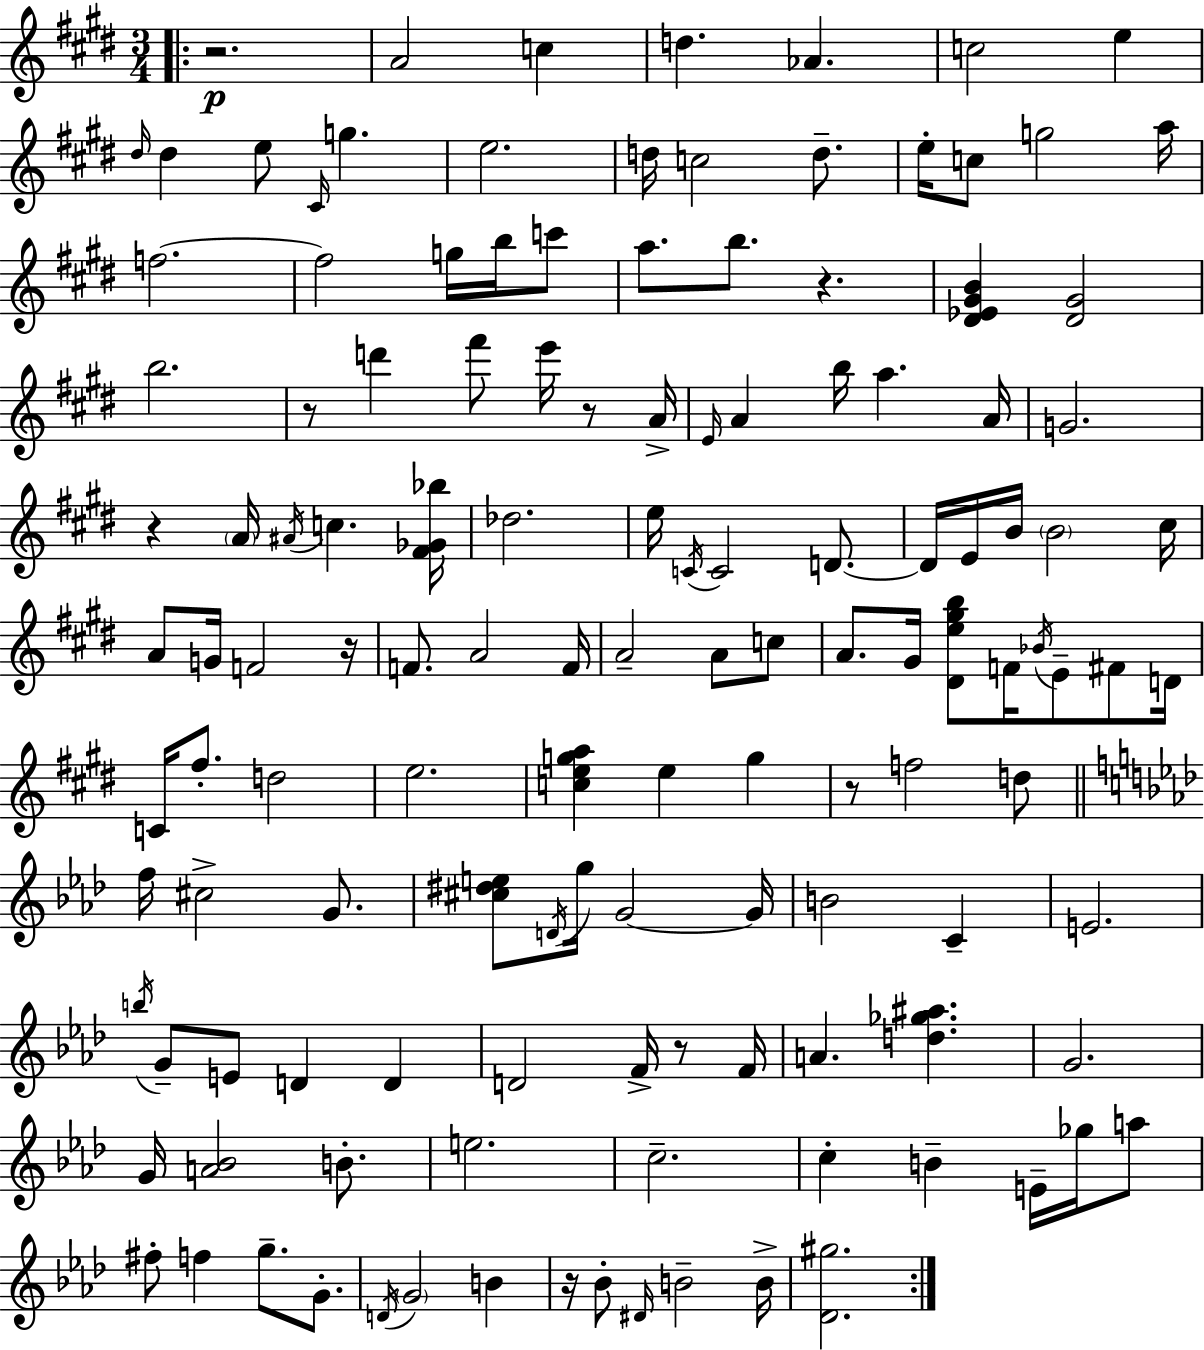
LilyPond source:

{
  \clef treble
  \numericTimeSignature
  \time 3/4
  \key e \major
  \repeat volta 2 { \bar ".|:" r2.\p | a'2 c''4 | d''4. aes'4. | c''2 e''4 | \break \grace { dis''16 } dis''4 e''8 \grace { cis'16 } g''4. | e''2. | d''16 c''2 d''8.-- | e''16-. c''8 g''2 a''16 | \break f''2.~ | f''2 g''16 b''16 c'''8 | a''8. b''8. r4. | <dis' ees' gis' b'>4 <dis' gis'>2 | \break b''2. | r8 d'''4 fis'''8 e'''16 r8 a'16-> | \grace { e'16 } a'4 b''16 a''4. a'16 | g'2. | \break r4 \parenthesize a'16 \acciaccatura { ais'16 } c''4. <fis' ges' bes''>16 | des''2. | e''16 \acciaccatura { c'16 } c'2 d'8.~ | d'16 e'16 b'16 \parenthesize b'2 cis''16 | \break a'8 g'16 f'2 r16 | f'8. a'2 f'16 | a'2-- a'8 c''8 | a'8. gis'16 <dis' e'' gis'' b''>8 f'16 \acciaccatura { bes'16 } e'8-- fis'8 d'16 | \break c'16 fis''8.-. d''2 | e''2. | <c'' e'' g'' a''>4 e''4 g''4 | r8 f''2 d''8 | \break \bar "||" \break \key f \minor f''16 cis''2-> g'8. | <cis'' dis'' e''>8 \acciaccatura { d'16 } g''16 g'2~ g'16 | b'2 c'4-- | e'2. | \break \acciaccatura { b''16 } g'8-- e'8 d'4 d'4 | d'2 f'16-> r8 f'16 | a'4. <d'' ges'' ais''>4. | g'2. | \break g'16 <a' bes'>2 b'8.-. | e''2. | c''2.-- | c''4-. b'4-- e'16-- ges''16 a''8 | \break fis''8-. f''4 g''8.-- g'8.-. | \acciaccatura { d'16 } \parenthesize g'2 b'4 | r16 bes'8-. \grace { dis'16 } b'2-- b'16-> | <des' gis''>2. | \break }
}